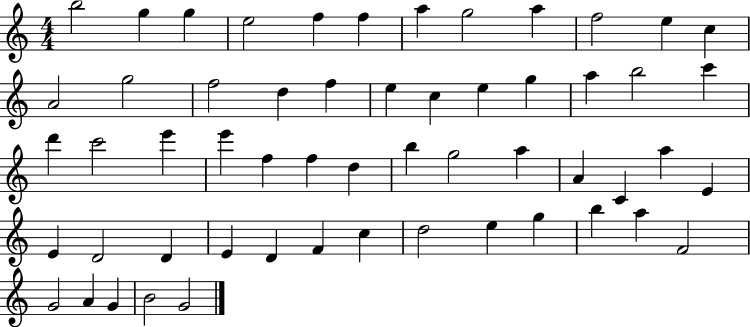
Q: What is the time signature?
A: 4/4